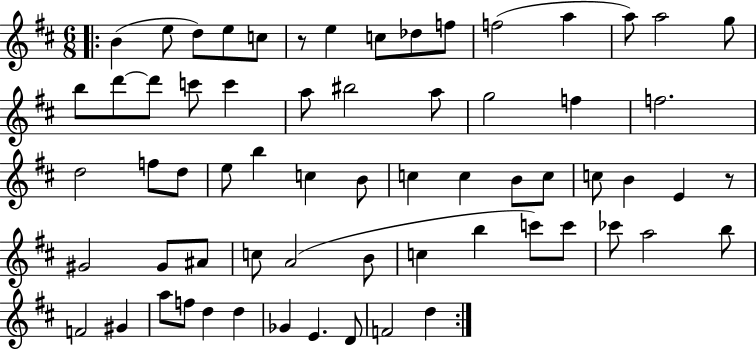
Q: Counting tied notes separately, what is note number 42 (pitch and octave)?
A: A#4